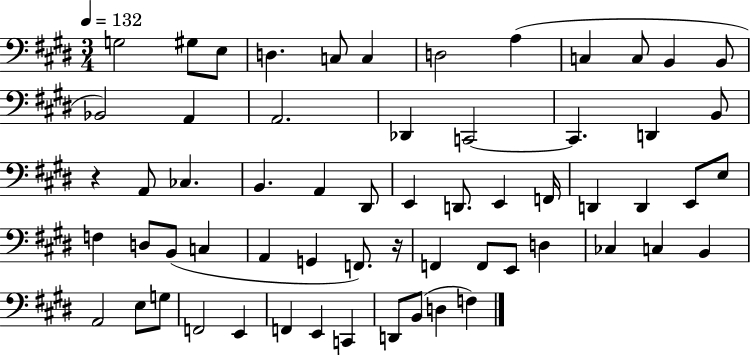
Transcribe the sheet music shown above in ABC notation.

X:1
T:
M:3/4
L:1/8
Q:1/4=132
K:E clef=bass
=G,4 ^G, E, | =D,3 =C, =C,2 | =D,4 (A,2 | =C,2 =C, B,,2 B,, |
_B,,4) A,,2 | A,,6 | _D,,2 =C,,4- | =C,,3 =D,,2 B,, |
z2 A,, _C,3 | B,,3 A,,2 D,, | E,,2 =D,,3/2 E,,2 =F,,/2 | =D,,2 =D,,2 E,, E, |
=F,2 =D, (B,, =C,2 | A,,2 =G,,2 =F,,3/2) z/2 | =F,,2 =F,, E,, =D,2 | _C,2 =C,2 B,,2 |
A,,4 E, =G, | =F,,4 E,,2 | =F,,2 E,,2 =C,,2 | =D,, (B,, =D,2 =F,2) |]